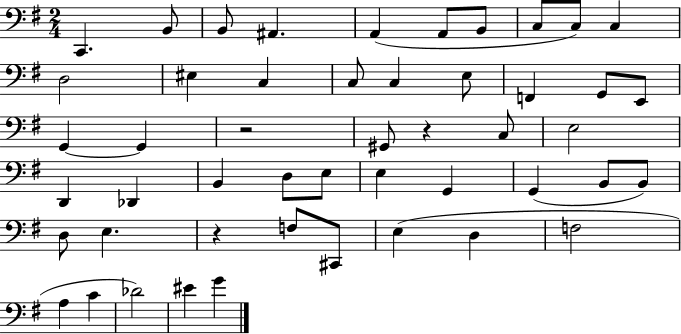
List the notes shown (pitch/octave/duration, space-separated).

C2/q. B2/e B2/e A#2/q. A2/q A2/e B2/e C3/e C3/e C3/q D3/h E#3/q C3/q C3/e C3/q E3/e F2/q G2/e E2/e G2/q G2/q R/h G#2/e R/q C3/e E3/h D2/q Db2/q B2/q D3/e E3/e E3/q G2/q G2/q B2/e B2/e D3/e E3/q. R/q F3/e C#2/e E3/q D3/q F3/h A3/q C4/q Db4/h E#4/q G4/q